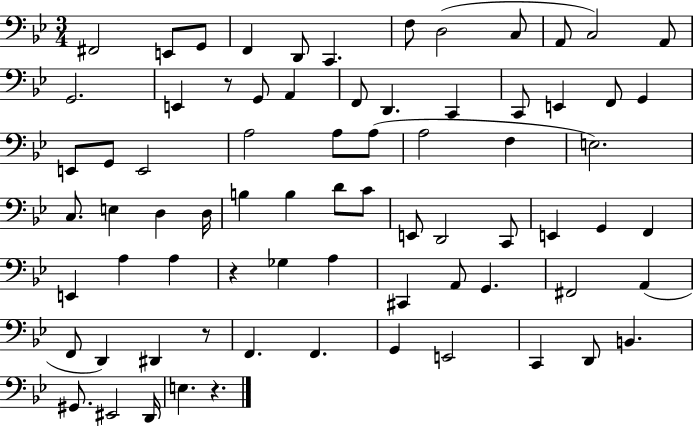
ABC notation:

X:1
T:
M:3/4
L:1/8
K:Bb clef=bass
^F,,4 =E,, G,, | F,,2 D,, C,,3 | F, (D,4 C, | A,, C,4) A,, |
G,,6 | =E,,2 z G,, A,,2 | F,, D,,3 C,,2 | C,, =E,,2 F,, G,,2 |
=E,, G,, =E,,4 | A,4 A, (A, | A,4 F,2 | =E,6) |
C,3/2 =E,2 D,2 D,/2 | =B,2 =B,2 D C | =E,, D,,4 C,, | =E,,2 G,,2 F,,2 |
=E,,2 A,2 A,2 | z2 _G,2 A,2 | ^C,,2 A,, G,,3 | ^F,,4 (A,,2 |
F,, D,,2) ^D,,2 z | F,,3 F,,3 | G,,2 =E,,4 | C,,2 D,, =B,,3 |
^G,,3/2 ^E,,4 D,,/2 | =E,3 z3 |]